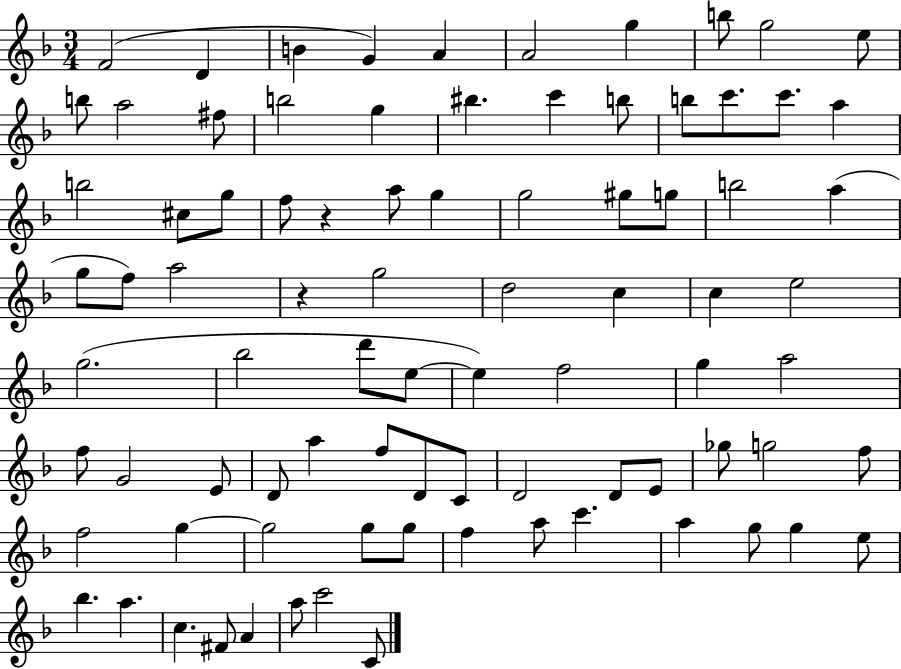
F4/h D4/q B4/q G4/q A4/q A4/h G5/q B5/e G5/h E5/e B5/e A5/h F#5/e B5/h G5/q B#5/q. C6/q B5/e B5/e C6/e. C6/e. A5/q B5/h C#5/e G5/e F5/e R/q A5/e G5/q G5/h G#5/e G5/e B5/h A5/q G5/e F5/e A5/h R/q G5/h D5/h C5/q C5/q E5/h G5/h. Bb5/h D6/e E5/e E5/q F5/h G5/q A5/h F5/e G4/h E4/e D4/e A5/q F5/e D4/e C4/e D4/h D4/e E4/e Gb5/e G5/h F5/e F5/h G5/q G5/h G5/e G5/e F5/q A5/e C6/q. A5/q G5/e G5/q E5/e Bb5/q. A5/q. C5/q. F#4/e A4/q A5/e C6/h C4/e